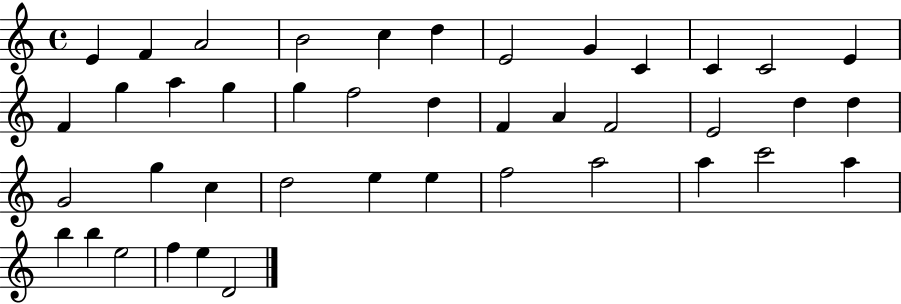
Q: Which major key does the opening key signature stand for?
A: C major